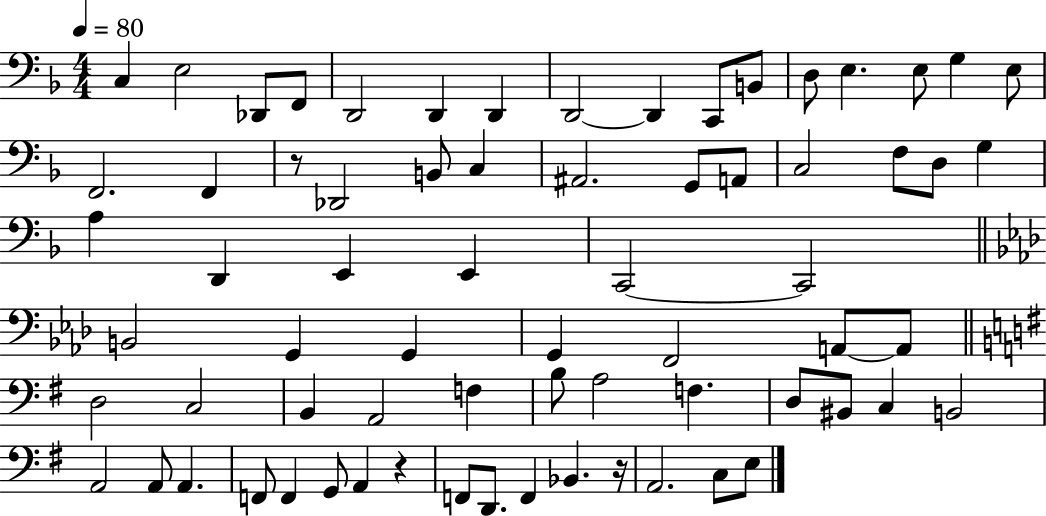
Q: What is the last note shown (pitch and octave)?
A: E3